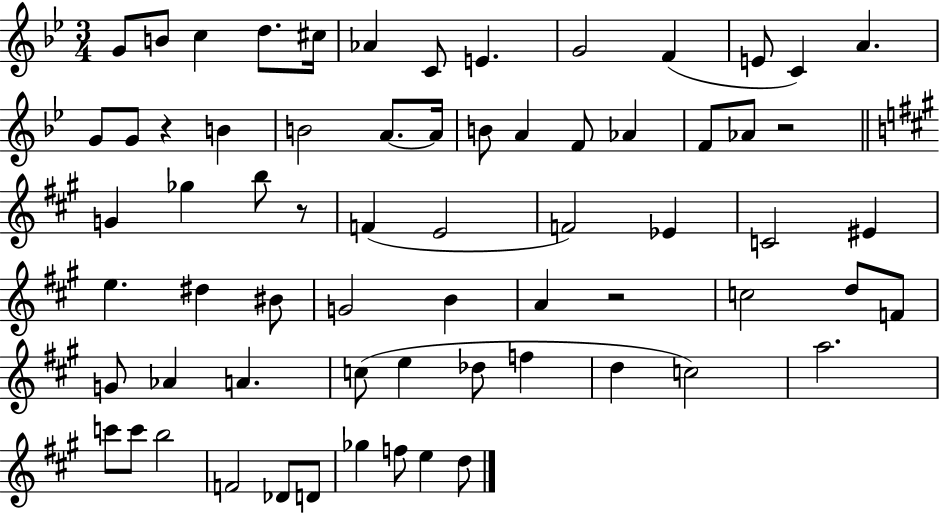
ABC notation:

X:1
T:
M:3/4
L:1/8
K:Bb
G =B c2 d3/2 ^c/2 | _A2 C =E3 | G4 (F2 | =E C2) A3 |
G G z2 =B2 | =B4 A3/2- A/2 | =B A2 F _A2 | F _A z4 ||
K:A
=G2 _g2 b z | (=F2 E4 | =F4) _E2 | =C4 ^E2 |
e3 ^d2 ^B | =G4 B2 | A2 z4 | =c4 d =F |
=G _A2 =A3 | (=c e2 _d =f2 | d2 =c4) | a6 |
=c' =c' b4 | =F4 _D =D | _g2 =f e2 d |]